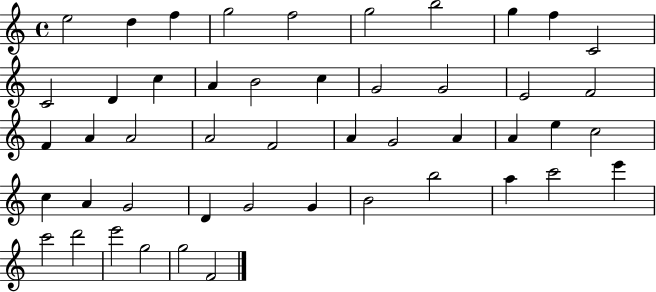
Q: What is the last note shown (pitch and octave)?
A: F4